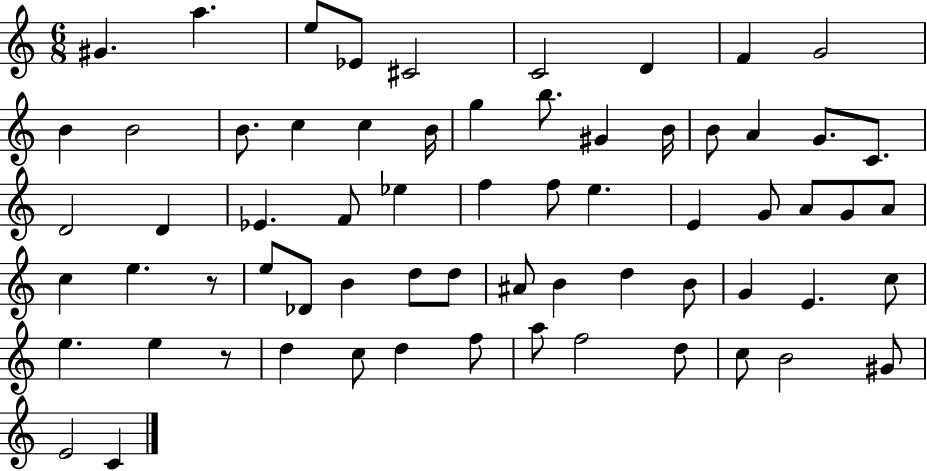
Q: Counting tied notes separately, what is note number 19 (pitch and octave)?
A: B4